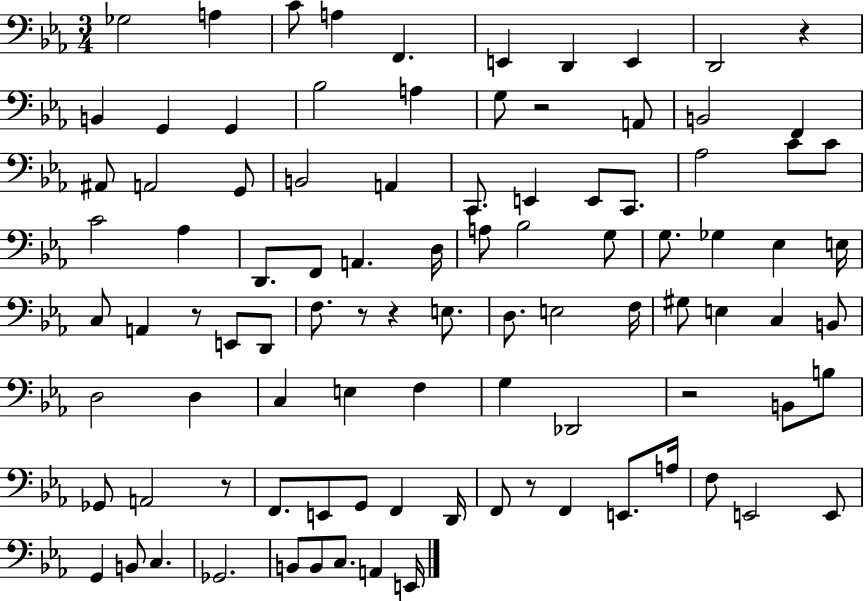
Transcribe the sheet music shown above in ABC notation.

X:1
T:
M:3/4
L:1/8
K:Eb clef=bass
_G,4 =A,2 | C =A,2 F,,3 | =E,,2 D,,2 =E,,2 | D,,4 z2 |
=B,,2 G,,2 G,,2 | B,4 =A,2 | G, z4 =A,, | =B,,4 F,,2 |
^A,, =A,,4 G,, | =B,,4 =A,,2 | C,,3/2 =E,,2 =E,, C,,3/2 | A,4 C C |
C4 A,2 | D,,3/2 F,, =A,,3 D,/2 | =A, B,4 G, | G,3/2 _G,2 E,2 =E,/2 |
C, =A,,2 z =E,, D,, | F,3/2 z z2 =E,3/2 | D,3/2 =E,4 F,/2 | ^G, =E,2 C,2 =B,, |
D,4 D,2 | C,2 =E,2 F,2 | G,2 _D,,4 | z4 =B,, =B, |
_G,, =A,,4 z | F,,3/2 =E,, G,, F,,2 D,,/2 | F,, z F,,2 =E,,3/2 =A,/2 | F, =E,,4 =E,, |
G,,2 =B,, C,3 | _G,,6 | =B,, =B,, C,3/2 =A,,2 =E,,/2 |]